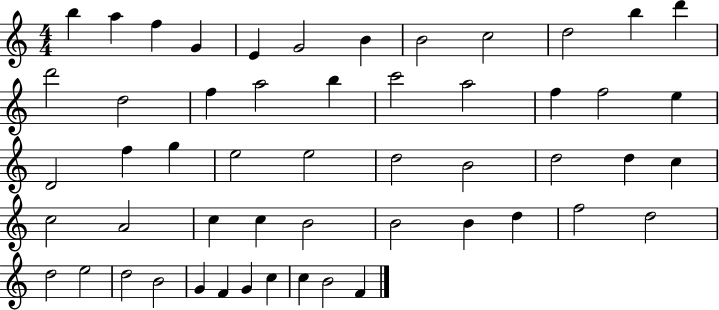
X:1
T:
M:4/4
L:1/8
K:C
b2 a2 f2 G2 | E2 G4 B2 | B4 c4 | d4 b2 d'2 |
d'4 d4 | f2 a4 b2 | c'4 a4 | f2 f4 e2 |
D4 f2 g2 | e4 e4 | d4 B4 | d4 d2 c2 |
c4 A4 | c2 c2 B4 | B4 B2 d2 | f4 d4 |
d4 e4 | d4 B4 | G2 F2 G2 c2 | c2 B4 F2 |]